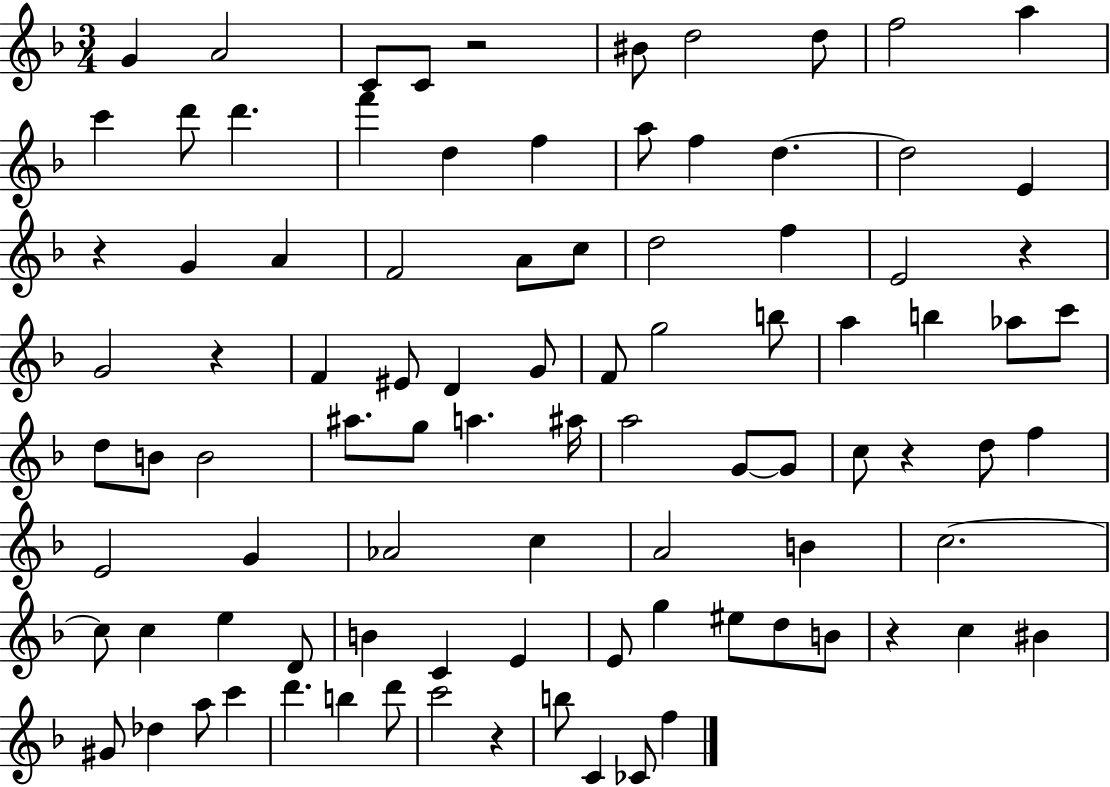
G4/q A4/h C4/e C4/e R/h B#4/e D5/h D5/e F5/h A5/q C6/q D6/e D6/q. F6/q D5/q F5/q A5/e F5/q D5/q. D5/h E4/q R/q G4/q A4/q F4/h A4/e C5/e D5/h F5/q E4/h R/q G4/h R/q F4/q E#4/e D4/q G4/e F4/e G5/h B5/e A5/q B5/q Ab5/e C6/e D5/e B4/e B4/h A#5/e. G5/e A5/q. A#5/s A5/h G4/e G4/e C5/e R/q D5/e F5/q E4/h G4/q Ab4/h C5/q A4/h B4/q C5/h. C5/e C5/q E5/q D4/e B4/q C4/q E4/q E4/e G5/q E#5/e D5/e B4/e R/q C5/q B#4/q G#4/e Db5/q A5/e C6/q D6/q. B5/q D6/e C6/h R/q B5/e C4/q Cb4/e F5/q